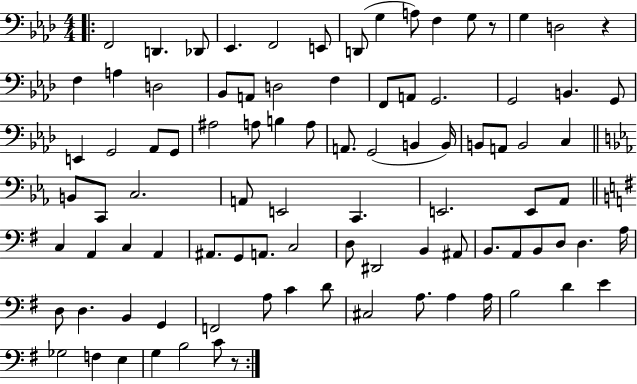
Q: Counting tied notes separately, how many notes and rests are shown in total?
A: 93